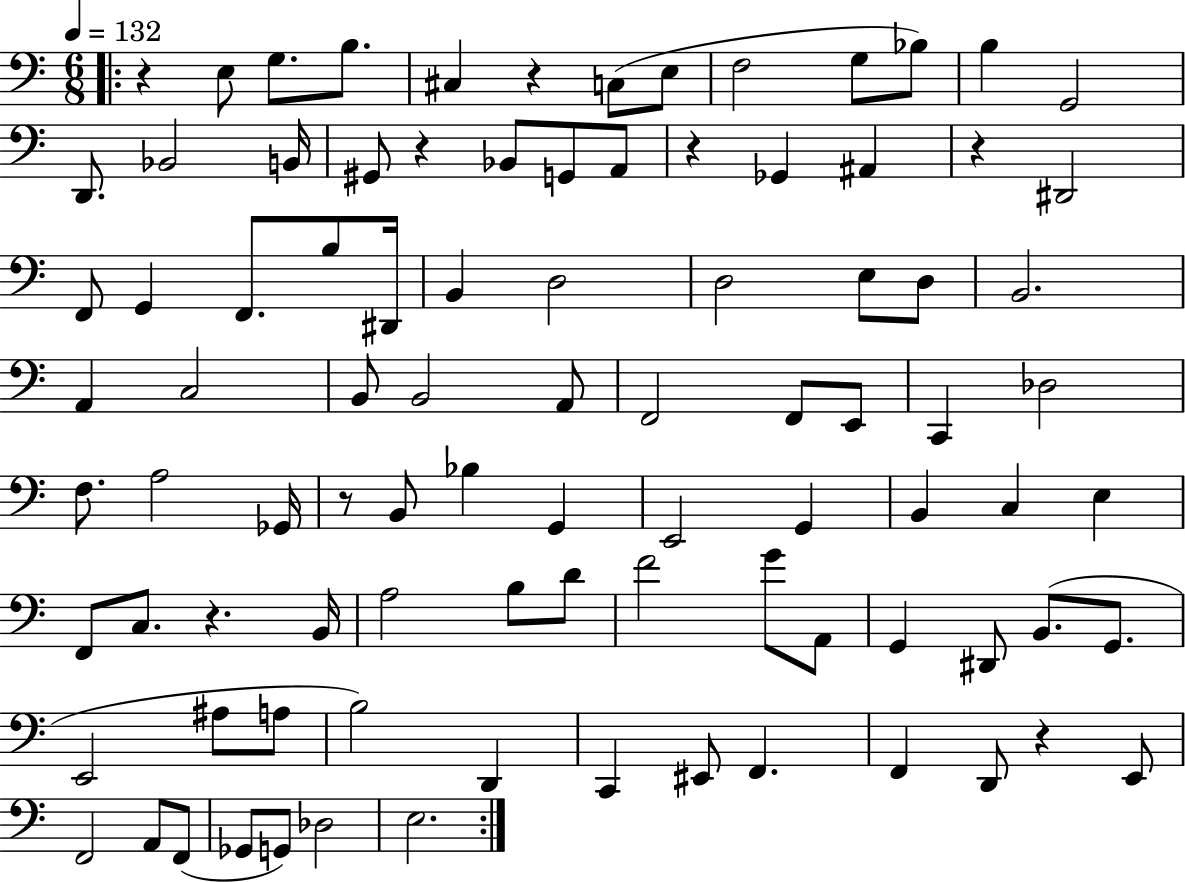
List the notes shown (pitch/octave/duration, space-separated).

R/q E3/e G3/e. B3/e. C#3/q R/q C3/e E3/e F3/h G3/e Bb3/e B3/q G2/h D2/e. Bb2/h B2/s G#2/e R/q Bb2/e G2/e A2/e R/q Gb2/q A#2/q R/q D#2/h F2/e G2/q F2/e. B3/e D#2/s B2/q D3/h D3/h E3/e D3/e B2/h. A2/q C3/h B2/e B2/h A2/e F2/h F2/e E2/e C2/q Db3/h F3/e. A3/h Gb2/s R/e B2/e Bb3/q G2/q E2/h G2/q B2/q C3/q E3/q F2/e C3/e. R/q. B2/s A3/h B3/e D4/e F4/h G4/e A2/e G2/q D#2/e B2/e. G2/e. E2/h A#3/e A3/e B3/h D2/q C2/q E#2/e F2/q. F2/q D2/e R/q E2/e F2/h A2/e F2/e Gb2/e G2/e Db3/h E3/h.